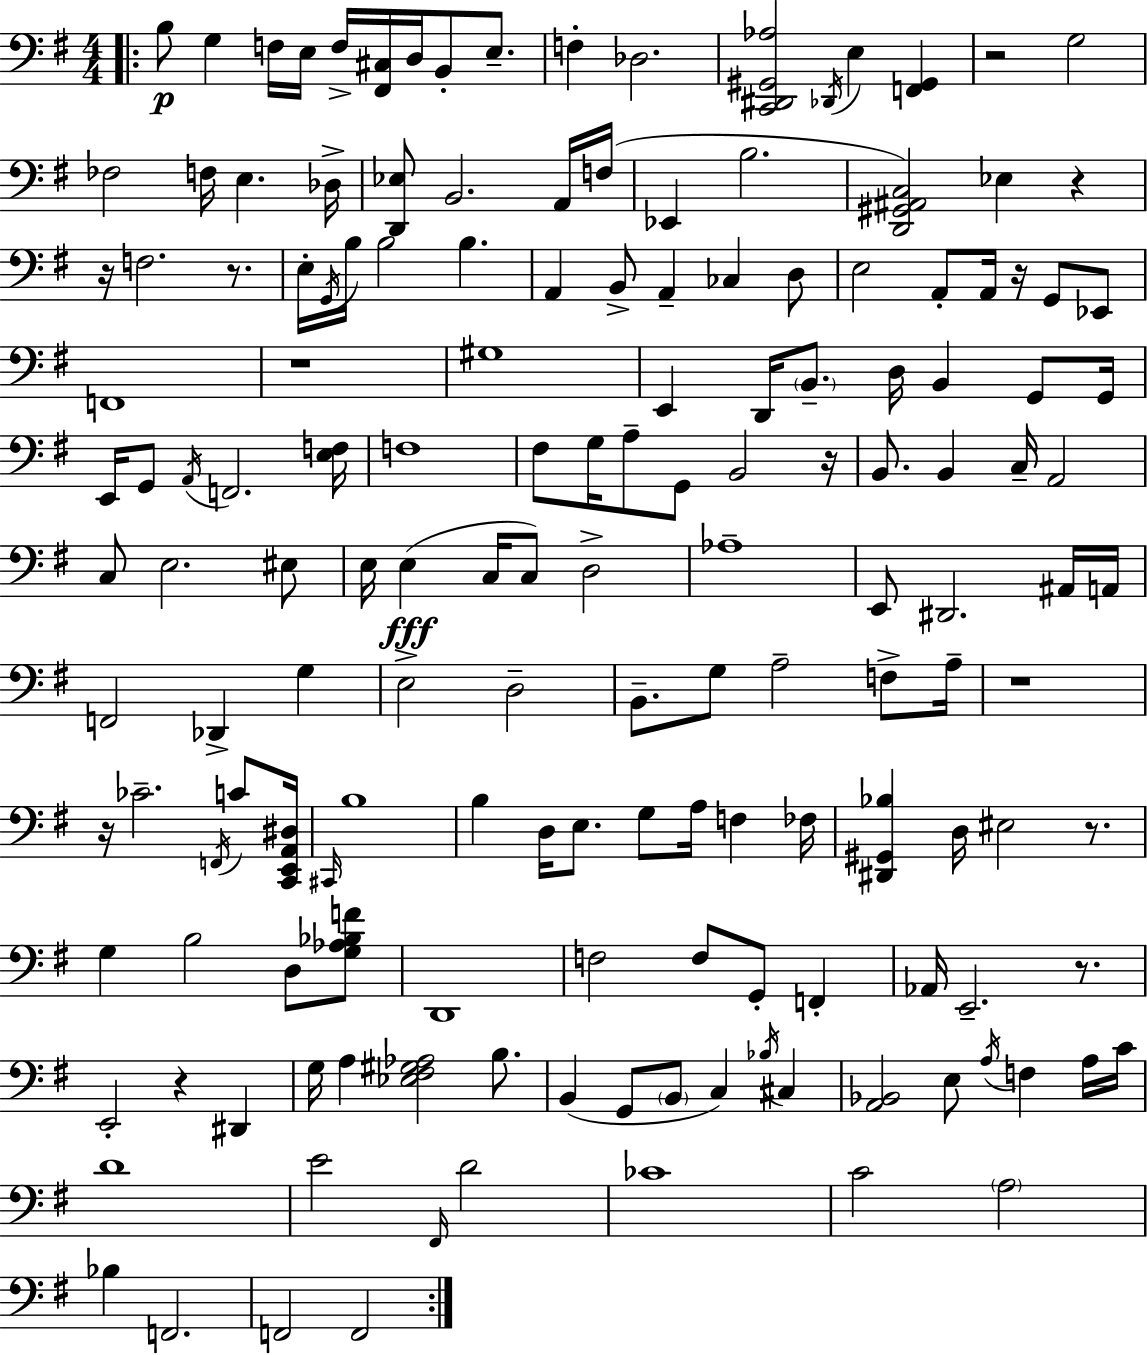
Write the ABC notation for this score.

X:1
T:
M:4/4
L:1/8
K:G clef=bass
|: !p!B, G,2 =F,/2 E,/2 !accent!=F,/2 [^F,,^C,]/2 D,/2 .B,, !tenuto!E,3/2 | .=F,2 _D,6 | [C,,^D,,^G,,_A,]4 {/_D,,/2} E,2 [=F,,^G,,]2 | z4 G,4 |
_F,4 =F,/2 E,3 !accent!_D,/2 | [D,,_E,] B,,6 A,,/2 (=F,/2 | _E,,2 B,6 | [D,,^G,,^A,,C,]4) _E,2 z2 |
z/2 =F,6 z3/2 | .E,/2 {/G,,/2} B,/2 B,4 B,3 | A,,2 !accent!B,, !tenuto!A,,2 _C,2 D, | E,4 .A,, A,,/2 z/2 G,, _E,, |
=F,,8 | z8 | ^G,8 | E,,2 D,,/2 !tenuto!B,,3/2 D,/2 B,,2 G,, G,,/2 |
E,,/2 G,, {/A,,/2} =F,,6 [E,=F,]/2 | =F,8 | F, G,/2 !tenuto!A, G,, B,,4 z/2 | B,,3/2 B,,2 !tenuto!C,/2 A,,4 |
C, E,6 ^E, | E,/2 (!fff!E,2 C,/2 C,) !accent!D,4 | !tenuto!_A,8 | E,, ^D,,6 ^A,,/2 =A,,/2 |
=F,,4 !accent!_D,,2 G,2 | !accent!E,4 !tenuto!D,4 | !tenuto!B,,3/2 G, !tenuto!A,4 !accent!=F, !tenuto!A,/2 | z8 |
z/2 !tenuto!_C6 {/=F,,/2} =C [=C,,E,,A,,^D,]/2 | {^C,,/2} B,8 | B,2 D,/2 E,3/2 G, A,/2 =F,2 _F,/2 | [^D,,^G,,_B,]2 =D,/2 ^E,4 z3/2 |
G,2 B,4 D, [G,_A,_B,=F] | D,,8 | =F,4 =F, .G,, .=F,,2 | _A,,/2 !tenuto!E,,6 z3/2 |
.E,,4 z2 ^D,,2 | G,/2 A,2 [_E,F,^G,_A,]4 B,3/2 | (B,,2 G,, B,, C,2) {/_B,/2} ^C,2 | [A,,_B,,]4 E, {/A,/2} =F,2 A,/2 C/2 |
D8 | E4 {F,,/2} D4 | _C8 | C4 A,4 |
_B,2 =F,,6 | =F,,4 =F,,4 :|